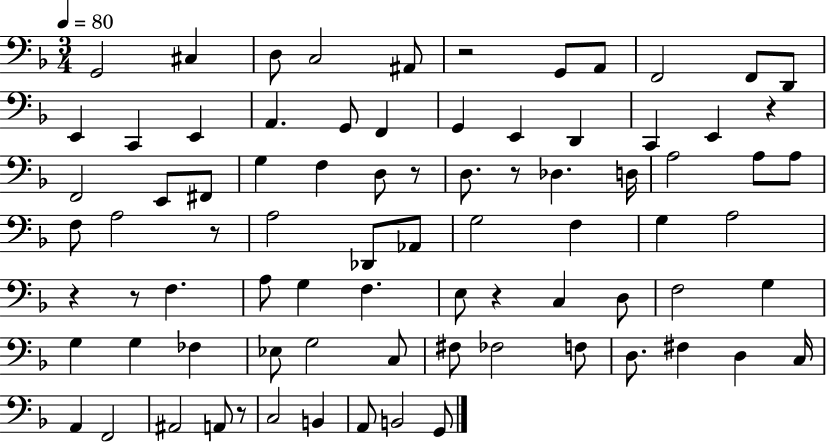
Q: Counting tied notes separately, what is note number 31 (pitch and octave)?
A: A3